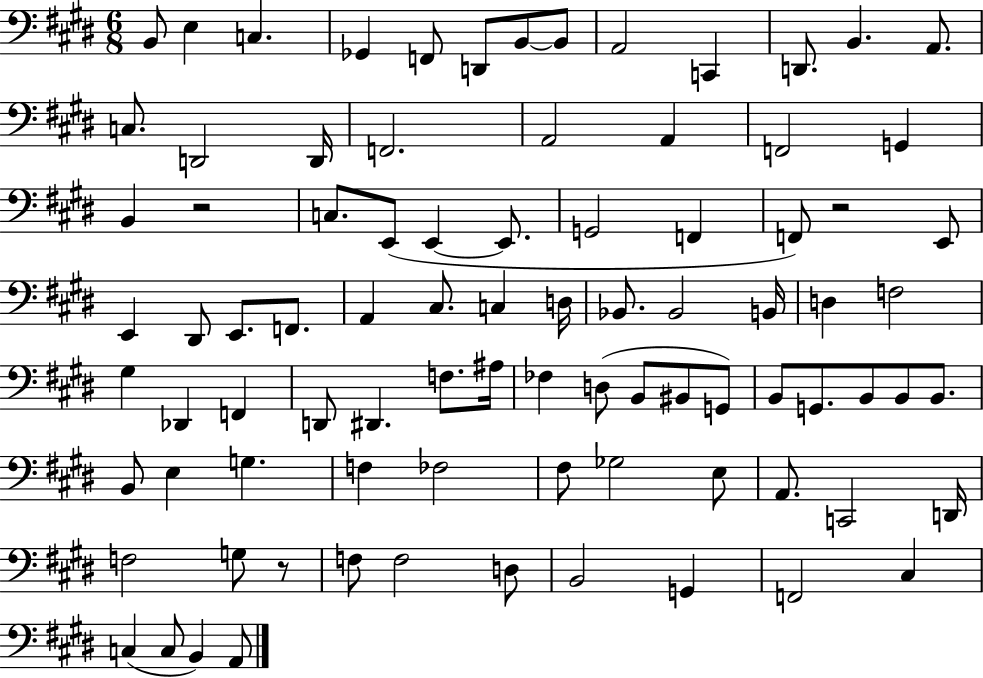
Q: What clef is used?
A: bass